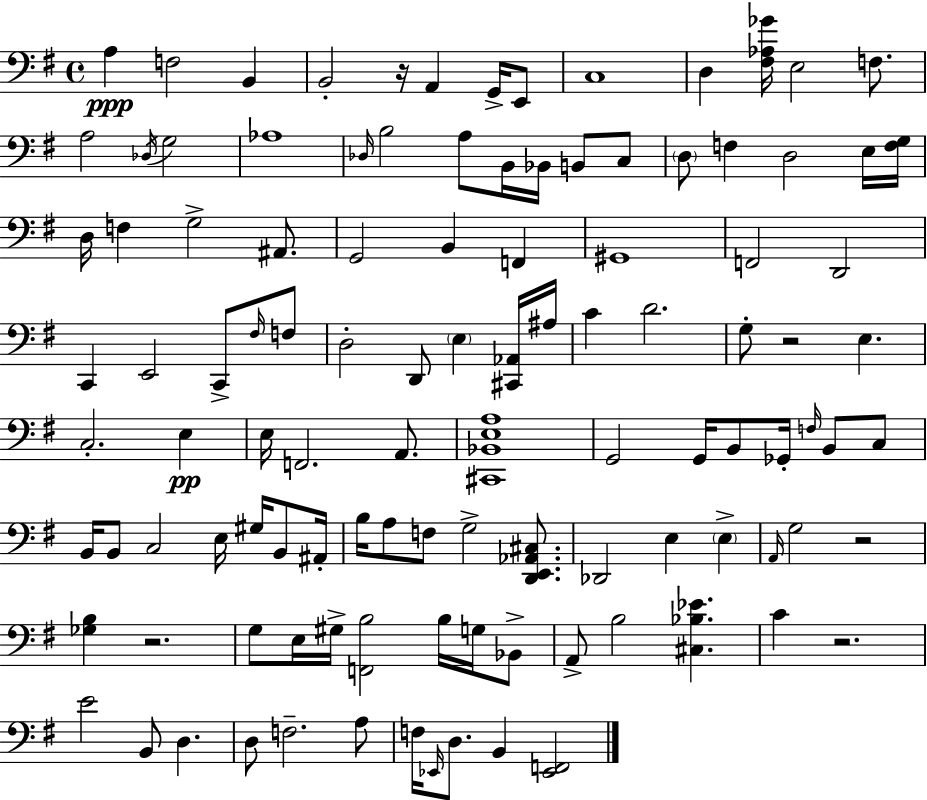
X:1
T:
M:C
L:1/8
K:Em clef=bass
!ppp!A,2 =F,4 B,,2 | .B,,4 z/2 A,,2 !accent!G,,/2 E,, | C,8 | D,2 [F,_A,_G]/2 E,4 =F,3/2 |
A,4 {/_D,/2} G,4 | _A,8 | {_D,/2} B,4 A, B,,/2 _B,,/2 =B,, C, | D, =F,2 D,4 E,/2 [=F,G,]/2 |
D,/2 =F,2 !accent!G,4 ^A,,3/2 | G,,4 B,,2 =F,,2 | ^G,,8 | =F,,4 D,,4 |
C,,2 E,,4 !accent!C,, {F,/2} =F, | .D,4 D,, E,2 [^C,,_A,,]/2 ^A,/2 | C2 D6 | .G, z4 E,3 |
.C,6 !pp!E,2 | E,/2 =F,,6 A,,3/2 | [^C,,_B,,E,A,]8 | G,,4 G,,/2 B,, ._G,,/2 {=F,/2} B,, C, |
B,,/2 B,, C,4 E,/2 ^G,/2 B,, .^A,,/2 | B,/2 A, =F, !accent!G,4 [D,,E,,_A,,^C,]3/2 | _D,,4 E,2 !accent!E,2 | {A,,/2} G,4 z4 |
[_G,B,]2 z6 | G, E,/2 !accent!^G,/2 [=F,,B,]4 B,/2 =G,/2 !accent!_B,, | !accent!A,, B,4 [^C,_B,_E]3 | C2 z6 |
E4 B,, D,3 | D, !tenuto!=F,6 A, | =F,/2 {_E,,/2} D,3/2 B,,2 [_E,,=F,,]4 |]